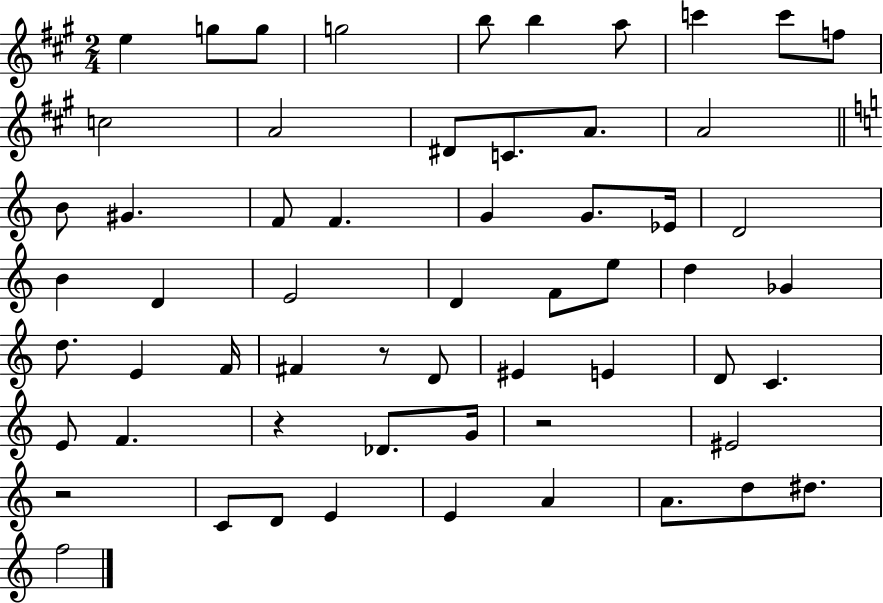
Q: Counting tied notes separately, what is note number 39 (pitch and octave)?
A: E4